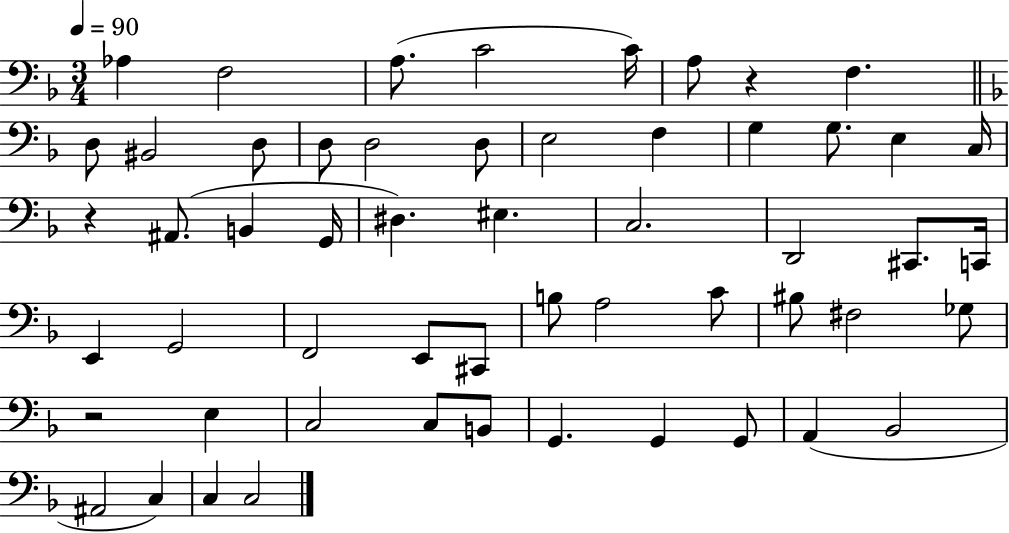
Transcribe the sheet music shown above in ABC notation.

X:1
T:
M:3/4
L:1/8
Q:1/4=90
K:F clef=bass
_A,2 F,4 | (A,3/2 C4 C/2) | A, z2 F,3 ||
K:F clef=bass
D, ^B,,4 D, | D, D,4 D, | E,4 F,2 | G,2 G,3/2 E,2 C,/2 |
z2 (^A,,3/2 =B,,2 G,,/2 | ^D,3) ^E,3 | C,6 | D,,4 ^C,,3/2 =C,,/2 |
E,,2 G,,4 | F,,4 E,, ^C,, | =B, A,4 C | ^B, ^F,4 _G, |
z4 E,2 | C,4 C, =B,, | G,,3 G,,2 G,, | (A,,2 B,,4 |
^A,,4 C,2) | C,2 C,4 |]